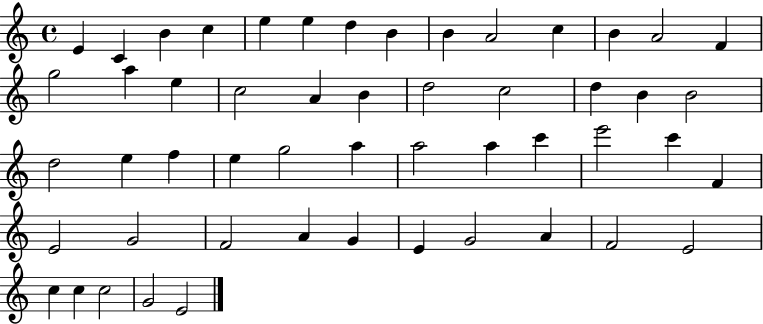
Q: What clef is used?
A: treble